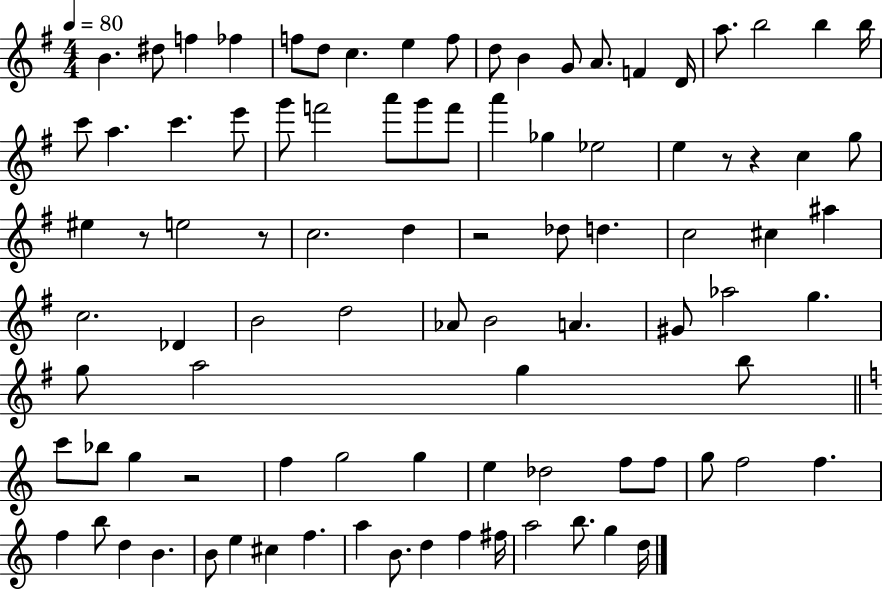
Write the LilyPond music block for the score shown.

{
  \clef treble
  \numericTimeSignature
  \time 4/4
  \key g \major
  \tempo 4 = 80
  b'4. dis''8 f''4 fes''4 | f''8 d''8 c''4. e''4 f''8 | d''8 b'4 g'8 a'8. f'4 d'16 | a''8. b''2 b''4 b''16 | \break c'''8 a''4. c'''4. e'''8 | g'''8 f'''2 a'''8 g'''8 f'''8 | a'''4 ges''4 ees''2 | e''4 r8 r4 c''4 g''8 | \break eis''4 r8 e''2 r8 | c''2. d''4 | r2 des''8 d''4. | c''2 cis''4 ais''4 | \break c''2. des'4 | b'2 d''2 | aes'8 b'2 a'4. | gis'8 aes''2 g''4. | \break g''8 a''2 g''4 b''8 | \bar "||" \break \key c \major c'''8 bes''8 g''4 r2 | f''4 g''2 g''4 | e''4 des''2 f''8 f''8 | g''8 f''2 f''4. | \break f''4 b''8 d''4 b'4. | b'8 e''4 cis''4 f''4. | a''4 b'8. d''4 f''4 fis''16 | a''2 b''8. g''4 d''16 | \break \bar "|."
}